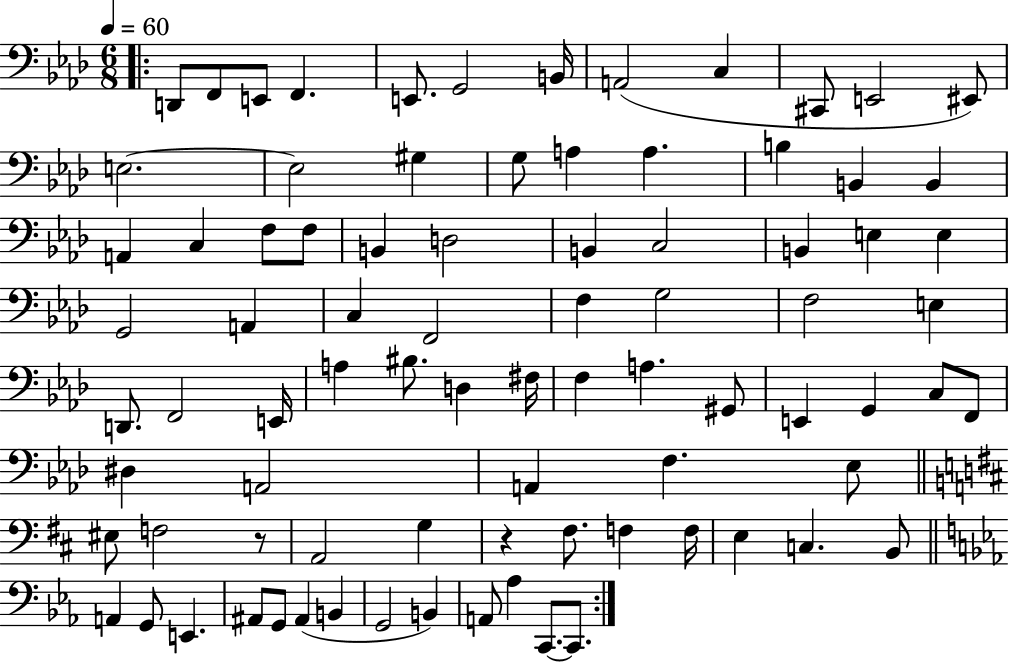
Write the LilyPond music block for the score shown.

{
  \clef bass
  \numericTimeSignature
  \time 6/8
  \key aes \major
  \tempo 4 = 60
  \repeat volta 2 { \bar ".|:" d,8 f,8 e,8 f,4. | e,8. g,2 b,16 | a,2( c4 | cis,8 e,2 eis,8) | \break e2.~ | e2 gis4 | g8 a4 a4. | b4 b,4 b,4 | \break a,4 c4 f8 f8 | b,4 d2 | b,4 c2 | b,4 e4 e4 | \break g,2 a,4 | c4 f,2 | f4 g2 | f2 e4 | \break d,8. f,2 e,16 | a4 bis8. d4 fis16 | f4 a4. gis,8 | e,4 g,4 c8 f,8 | \break dis4 a,2 | a,4 f4. ees8 | \bar "||" \break \key d \major eis8 f2 r8 | a,2 g4 | r4 fis8. f4 f16 | e4 c4. b,8 | \break \bar "||" \break \key ees \major a,4 g,8 e,4. | ais,8 g,8 ais,4( b,4 | g,2 b,4) | a,8 aes4 c,8.~ c,8. | \break }
}